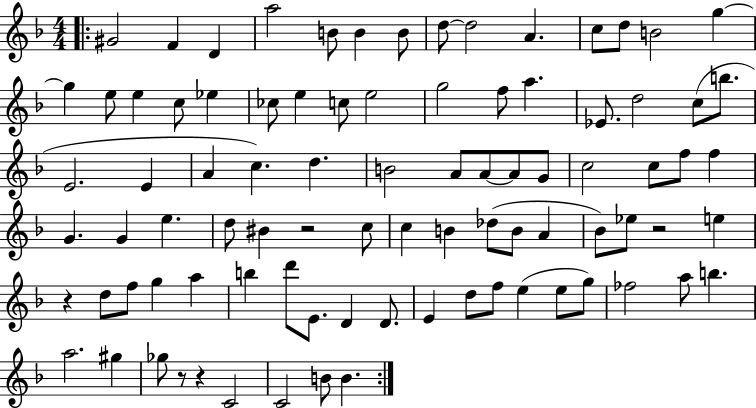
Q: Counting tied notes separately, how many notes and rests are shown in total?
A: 88